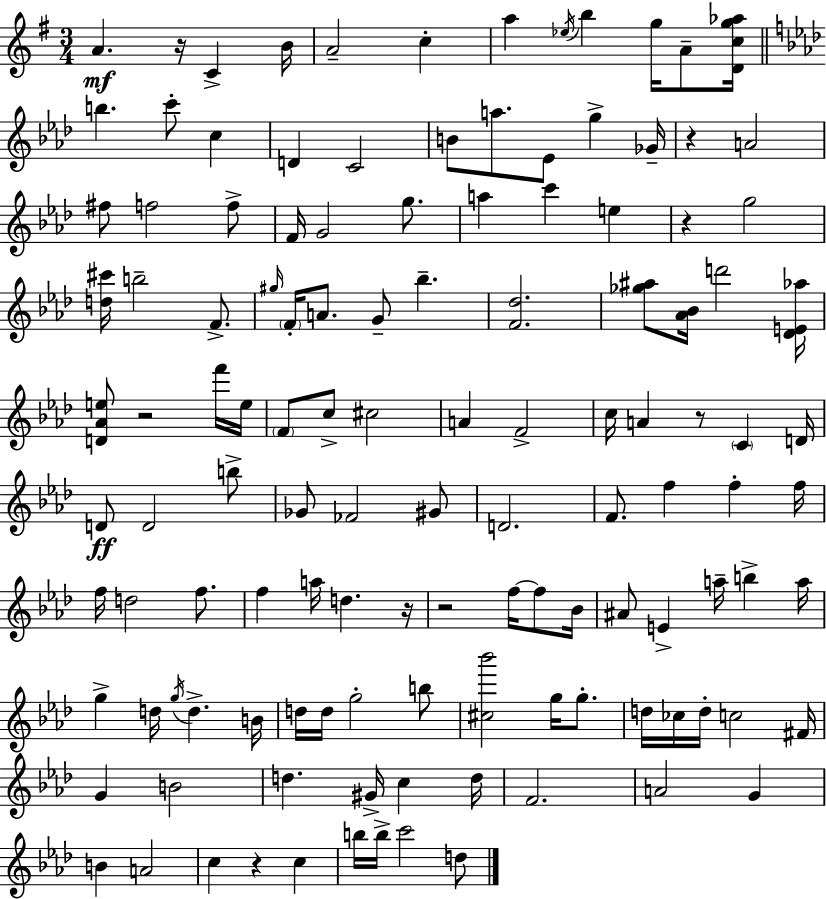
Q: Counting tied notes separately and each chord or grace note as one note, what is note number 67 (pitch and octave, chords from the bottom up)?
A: F5